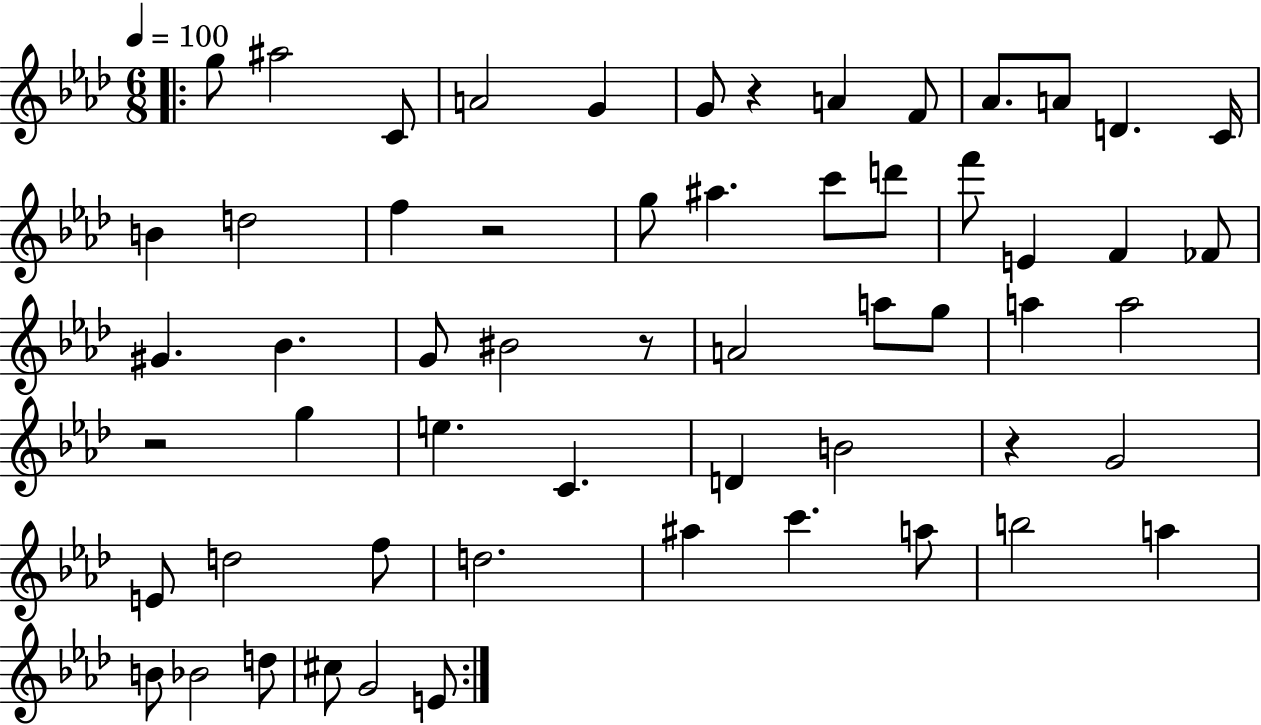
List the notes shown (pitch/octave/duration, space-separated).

G5/e A#5/h C4/e A4/h G4/q G4/e R/q A4/q F4/e Ab4/e. A4/e D4/q. C4/s B4/q D5/h F5/q R/h G5/e A#5/q. C6/e D6/e F6/e E4/q F4/q Fb4/e G#4/q. Bb4/q. G4/e B#4/h R/e A4/h A5/e G5/e A5/q A5/h R/h G5/q E5/q. C4/q. D4/q B4/h R/q G4/h E4/e D5/h F5/e D5/h. A#5/q C6/q. A5/e B5/h A5/q B4/e Bb4/h D5/e C#5/e G4/h E4/e